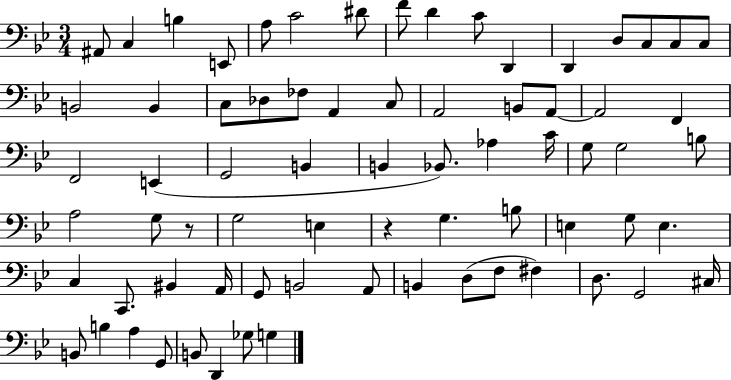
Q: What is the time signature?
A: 3/4